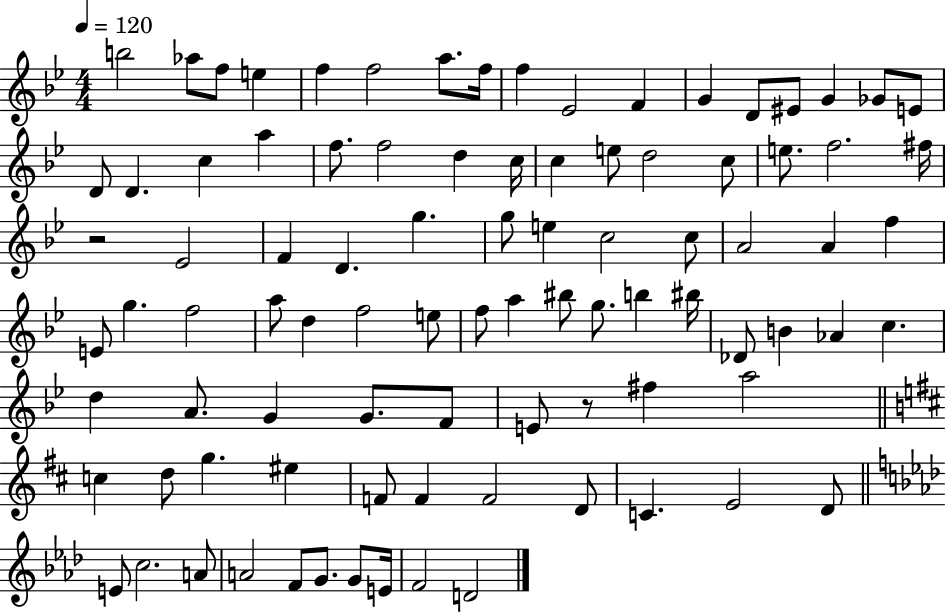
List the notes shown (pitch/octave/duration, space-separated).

B5/h Ab5/e F5/e E5/q F5/q F5/h A5/e. F5/s F5/q Eb4/h F4/q G4/q D4/e E#4/e G4/q Gb4/e E4/e D4/e D4/q. C5/q A5/q F5/e. F5/h D5/q C5/s C5/q E5/e D5/h C5/e E5/e. F5/h. F#5/s R/h Eb4/h F4/q D4/q. G5/q. G5/e E5/q C5/h C5/e A4/h A4/q F5/q E4/e G5/q. F5/h A5/e D5/q F5/h E5/e F5/e A5/q B#5/e G5/e. B5/q B#5/s Db4/e B4/q Ab4/q C5/q. D5/q A4/e. G4/q G4/e. F4/e E4/e R/e F#5/q A5/h C5/q D5/e G5/q. E#5/q F4/e F4/q F4/h D4/e C4/q. E4/h D4/e E4/e C5/h. A4/e A4/h F4/e G4/e. G4/e E4/s F4/h D4/h